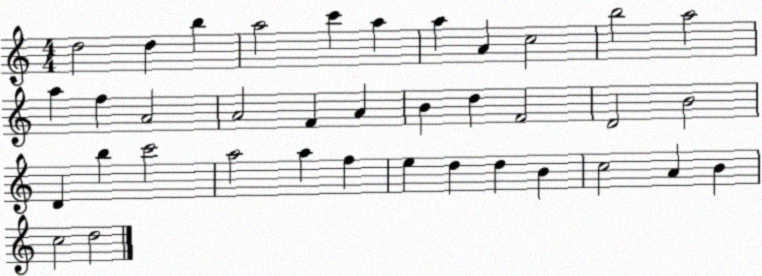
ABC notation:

X:1
T:
M:4/4
L:1/8
K:C
d4 d2 b2 | a4 c'2 a2 | a2 A2 c4 | b4 a4 |
a2 f2 A4 | A4 F2 A2 | B2 d2 F4 | D4 B4 |
D2 b2 c'4 | a4 a2 f2 | e2 d2 d2 B2 | c4 A2 B2 |
c4 d4 |]